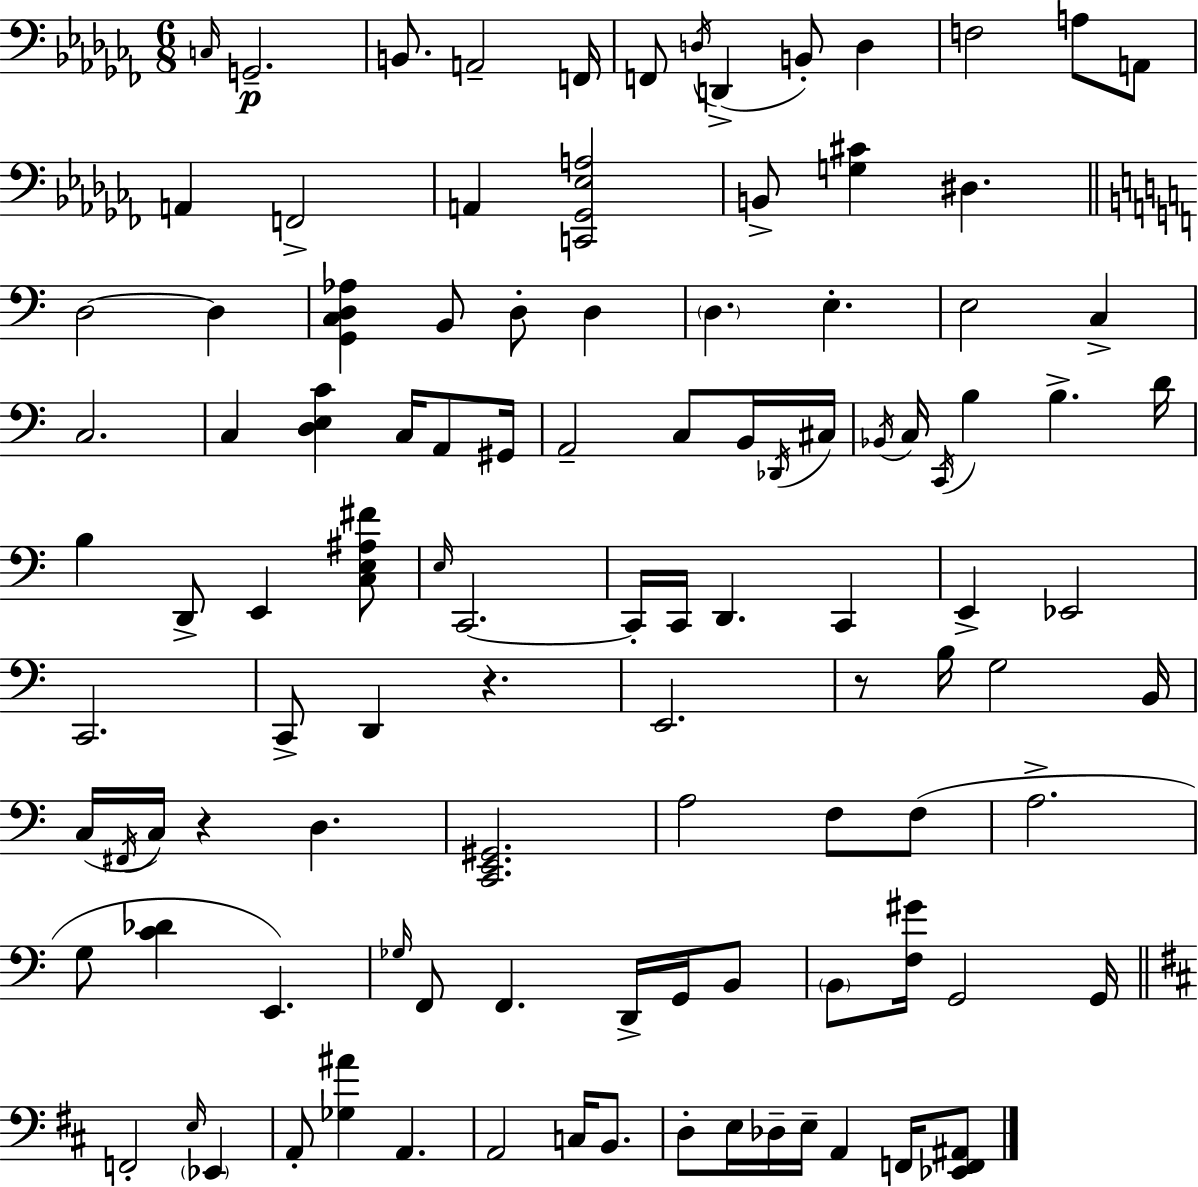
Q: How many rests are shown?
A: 3